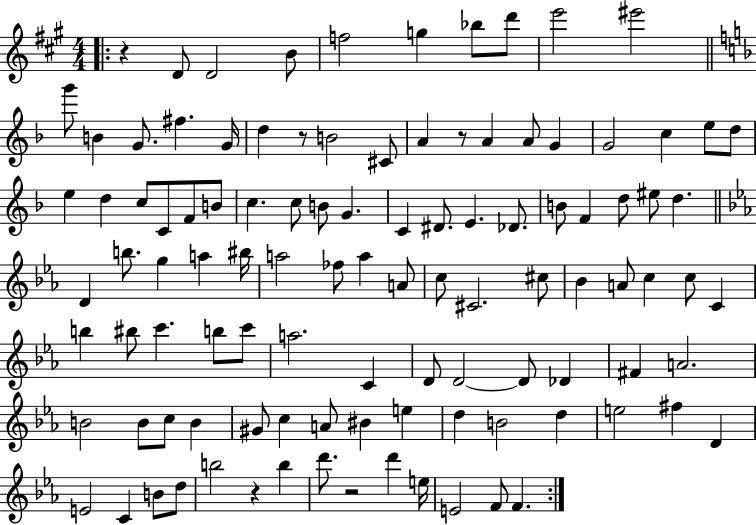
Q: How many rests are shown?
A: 5